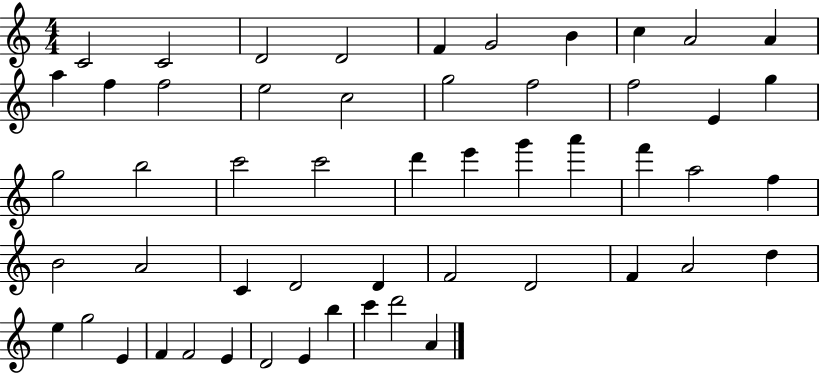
X:1
T:
M:4/4
L:1/8
K:C
C4 C4 | D4 D4 | F2 G4 B2 | c2 A4 A2 |
a2 f2 f4 | e4 c4 | g4 f4 | f4 E2 g2 |
g4 b4 | c'4 c'4 | d'2 e'2 g'2 a'2 | f'2 a4 f2 |
B4 A4 | C2 D4 D2 | F4 D4 | F2 A4 d2 |
e2 g4 E2 | F2 F4 E2 | D4 E2 b2 | c'2 d'4 A2 |]